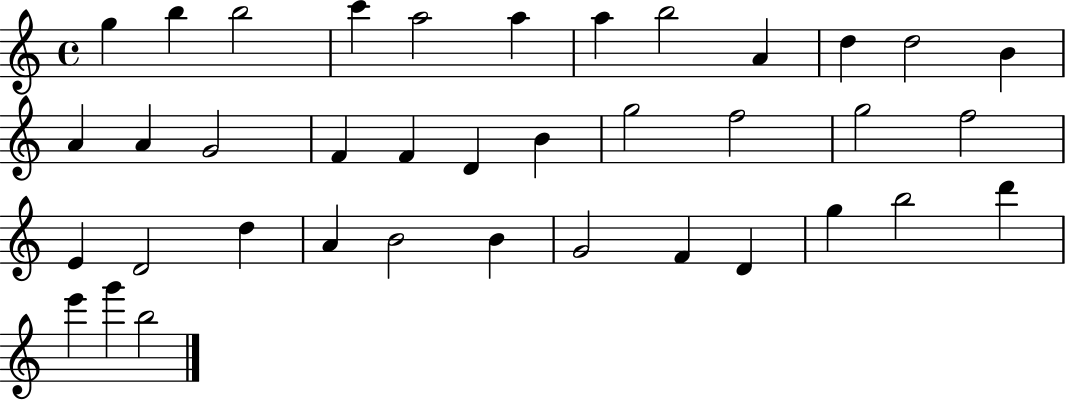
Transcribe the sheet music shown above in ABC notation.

X:1
T:
M:C
L:1/8
K:C
g2 b2 b4 | c'2 a4 a2 | a2 b4 A2 | d2 d4 B2 |
A2 A2 G4 | F2 F2 D2 B2 | g4 f4 | g4 f4 |
E2 D4 d2 | A2 B4 B2 | G4 F2 D2 | g2 b4 d'2 |
e'2 g'2 b4 |]